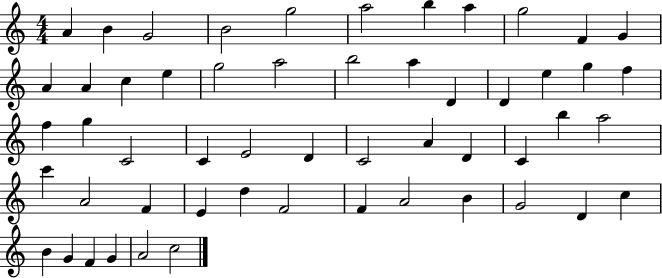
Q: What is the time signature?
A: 4/4